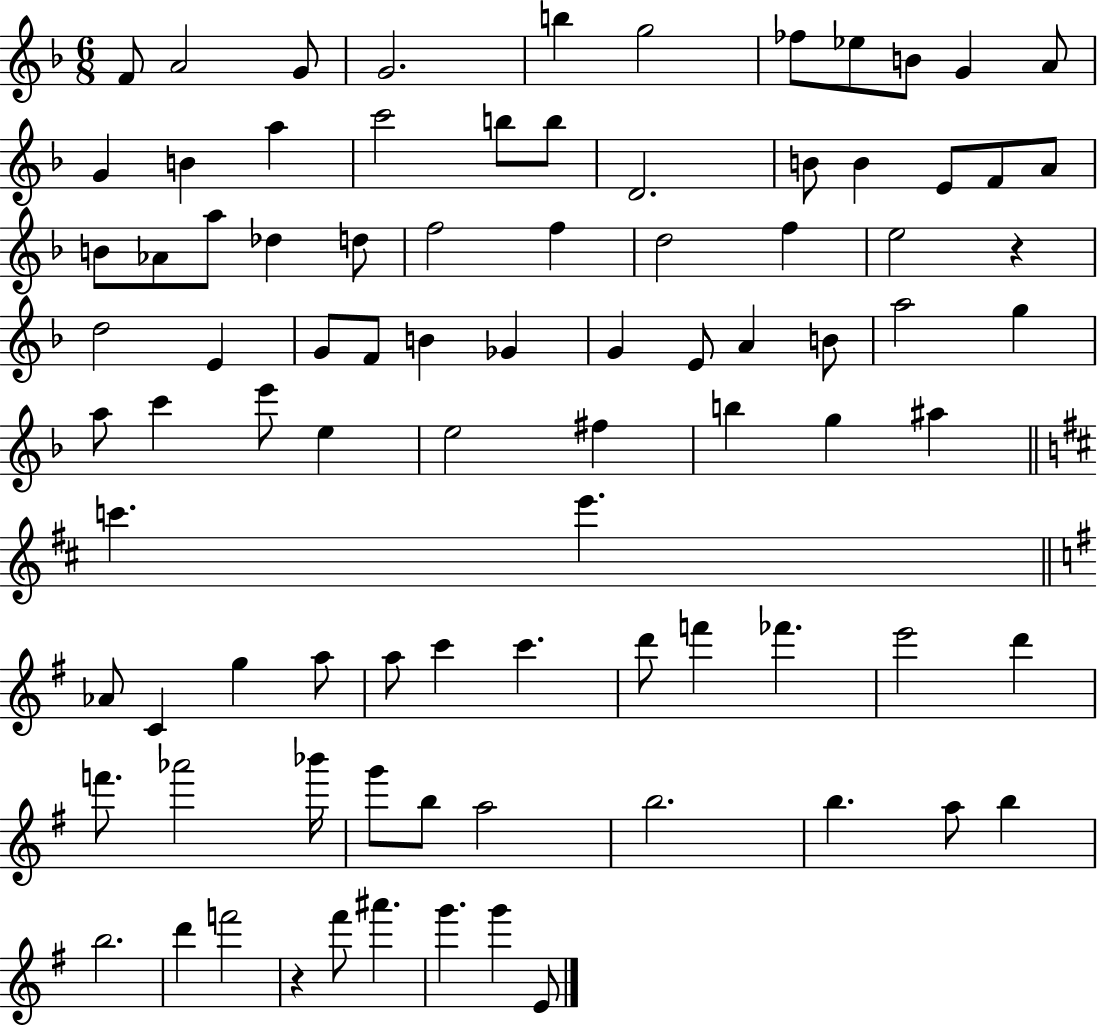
X:1
T:
M:6/8
L:1/8
K:F
F A4 G | G6 | =b2 g4 | _f _e =B G2 A |
G2 =B2 a2 | c'4 =b =b | D6 | =B =B2 E F A |
=B _A =a _d2 =d | f4 f2 | d4 f2 | e4 z2 |
d4 E2 | G F =B2 _G2 | G2 E A2 =B | a4 g2 |
a c'2 e' e2 | e4 ^f2 | =b2 g2 ^a2 ||
K:D
=c'3 e'3 ||
K:Em
_A C2 g2 =a | a c'2 c'3 | d' =f'2 _f'3 | e'4 d'2 |
=f'3/2 _a'4 _b'/2 | g' b a4 | b6 | b3 a b2 |
b6 | d'2 =f'4 | z2 f' ^a'3 | g'3 g'2 E |]